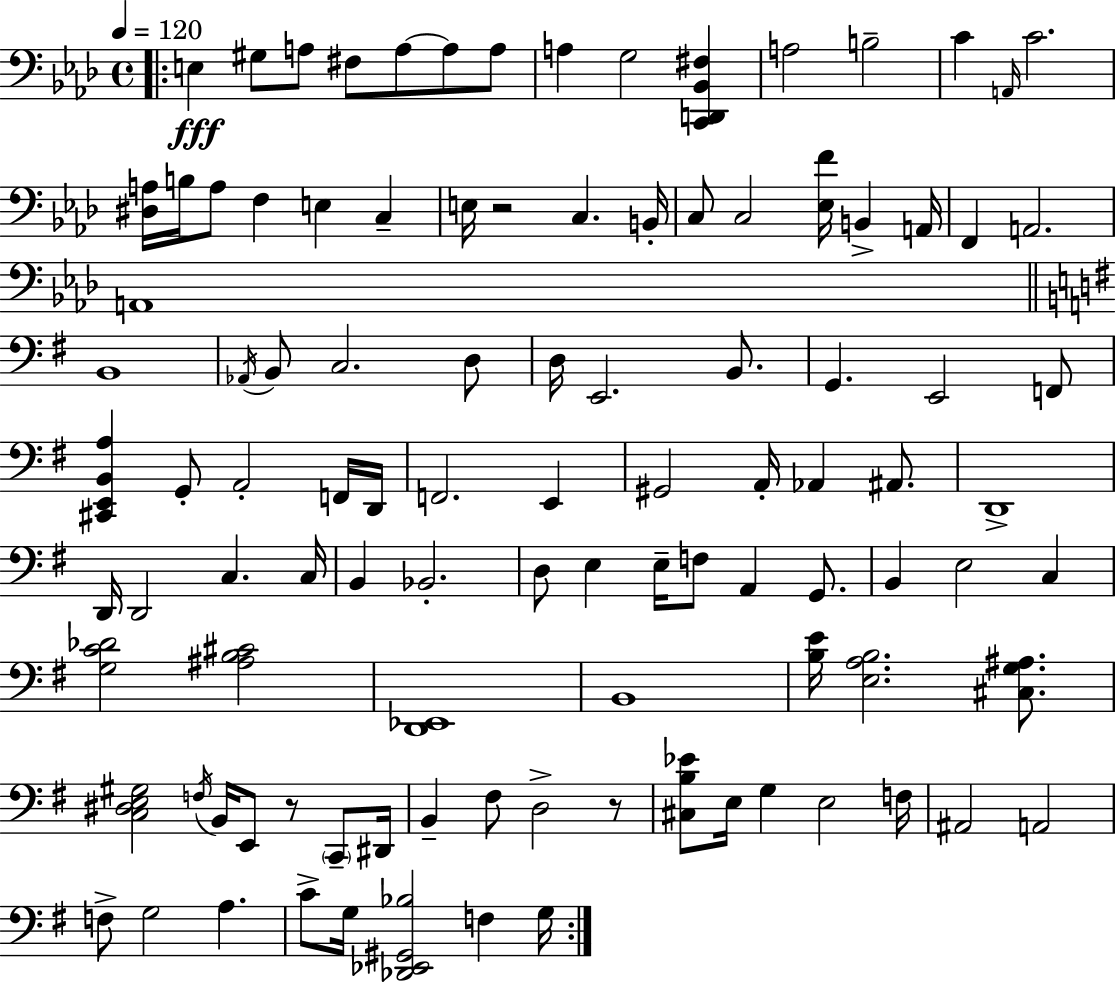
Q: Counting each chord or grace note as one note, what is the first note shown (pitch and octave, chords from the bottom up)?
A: E3